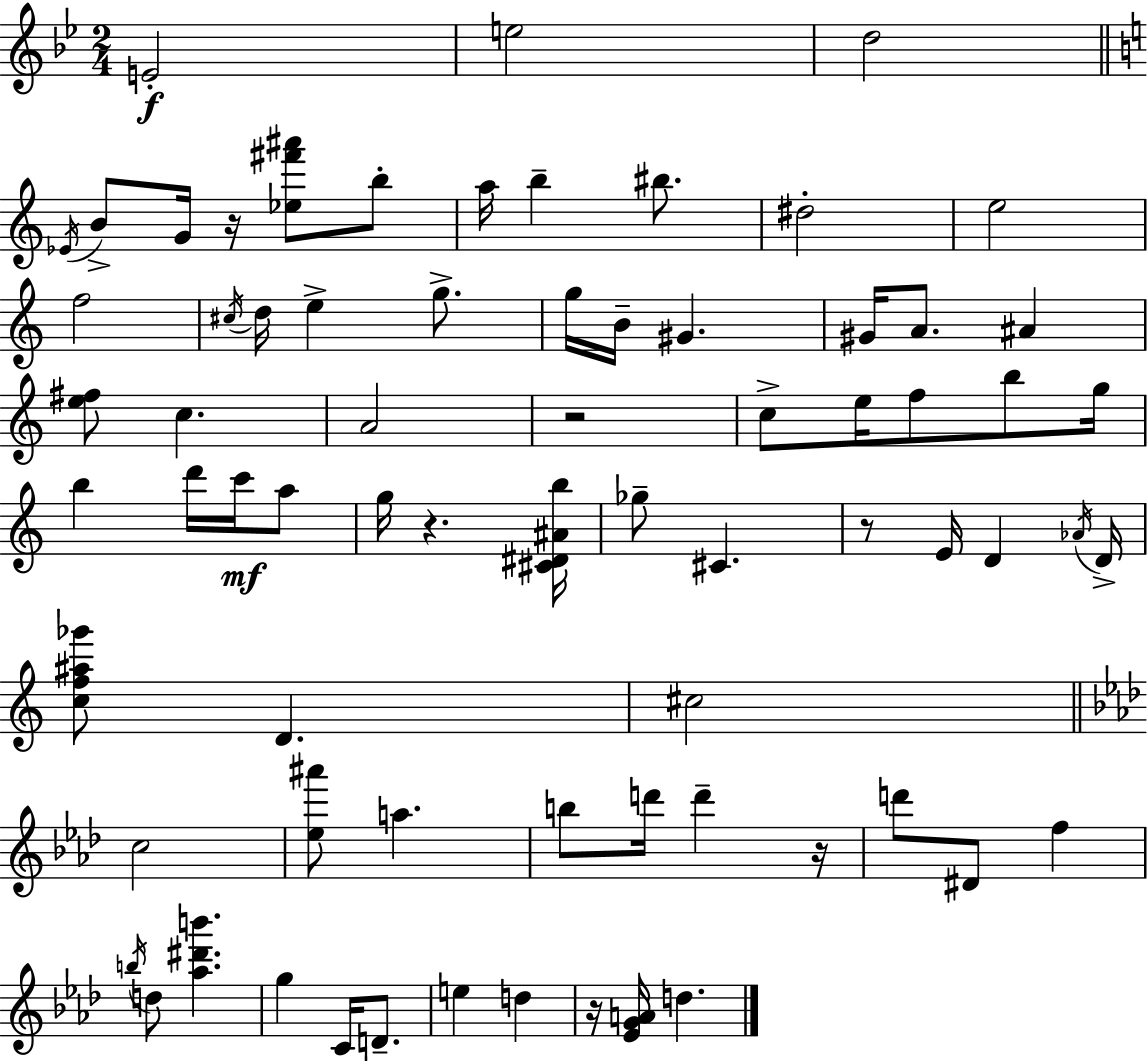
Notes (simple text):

E4/h E5/h D5/h {Eb4/s} B4/e G4/s R/s [Eb5,F#6,A#6]/e B5/e A5/s B5/q B#5/e. D#5/h E5/h F5/h {C#5/s} D5/s E5/q G5/e. G5/s B4/s G#4/q. G#4/s A4/e. A#4/q [E5,F#5]/e C5/q. A4/h R/h C5/e E5/s F5/e B5/e G5/s B5/q D6/s C6/s A5/e G5/s R/q. [C#4,D#4,A#4,B5]/s Gb5/e C#4/q. R/e E4/s D4/q {Ab4/s} D4/s [C5,F5,A#5,Gb6]/e D4/q. C#5/h C5/h [Eb5,A#6]/e A5/q. B5/e D6/s D6/q R/s D6/e D#4/e F5/q {B5/s} D5/e [Ab5,D#6,B6]/q. G5/q C4/s D4/e. E5/q D5/q R/s [Eb4,G4,A4]/s D5/q.